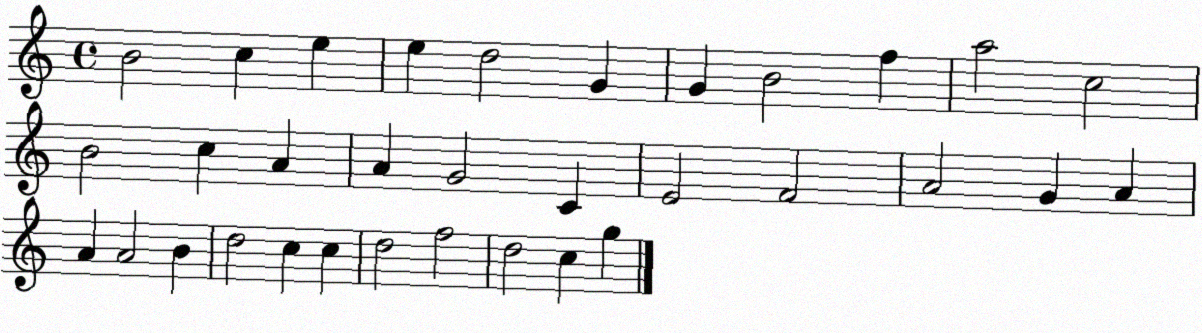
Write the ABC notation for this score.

X:1
T:
M:C
L:1/8
K:C
B4 c2 e2 | e2 d4 G2 | G2 B4 f2 | a4 c4 |
B4 c2 A2 | A2 G4 C2 | E4 F4 | A4 G2 A2 |
A2 A4 B2 | d4 c2 c2 | d4 f4 | d4 c2 g2 |]